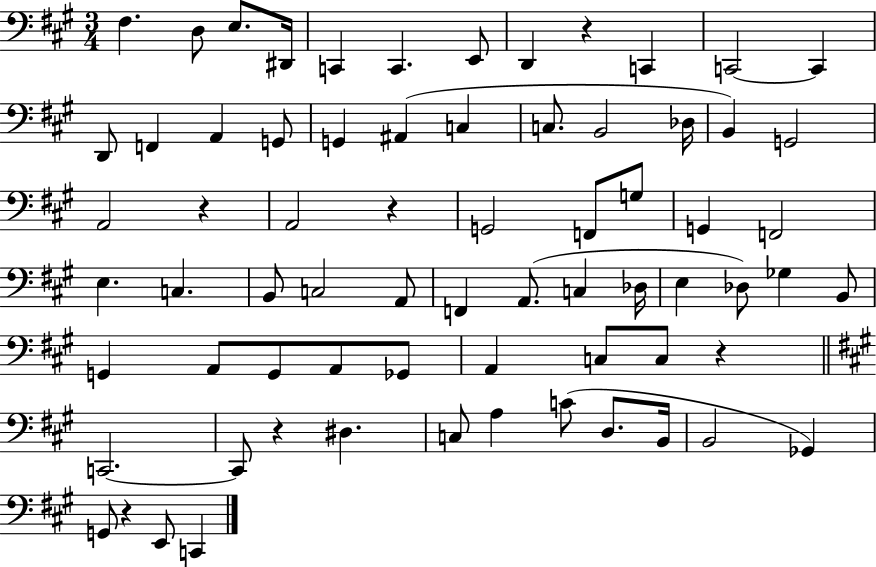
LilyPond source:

{
  \clef bass
  \numericTimeSignature
  \time 3/4
  \key a \major
  fis4. d8 e8. dis,16 | c,4 c,4. e,8 | d,4 r4 c,4 | c,2~ c,4 | \break d,8 f,4 a,4 g,8 | g,4 ais,4( c4 | c8. b,2 des16 | b,4) g,2 | \break a,2 r4 | a,2 r4 | g,2 f,8 g8 | g,4 f,2 | \break e4. c4. | b,8 c2 a,8 | f,4 a,8.( c4 des16 | e4 des8) ges4 b,8 | \break g,4 a,8 g,8 a,8 ges,8 | a,4 c8 c8 r4 | \bar "||" \break \key a \major c,2.~ | c,8 r4 dis4. | c8 a4 c'8( d8. b,16 | b,2 ges,4) | \break g,8 r4 e,8 c,4 | \bar "|."
}